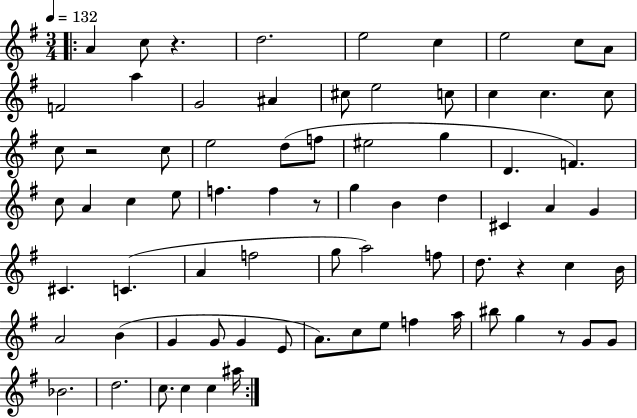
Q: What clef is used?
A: treble